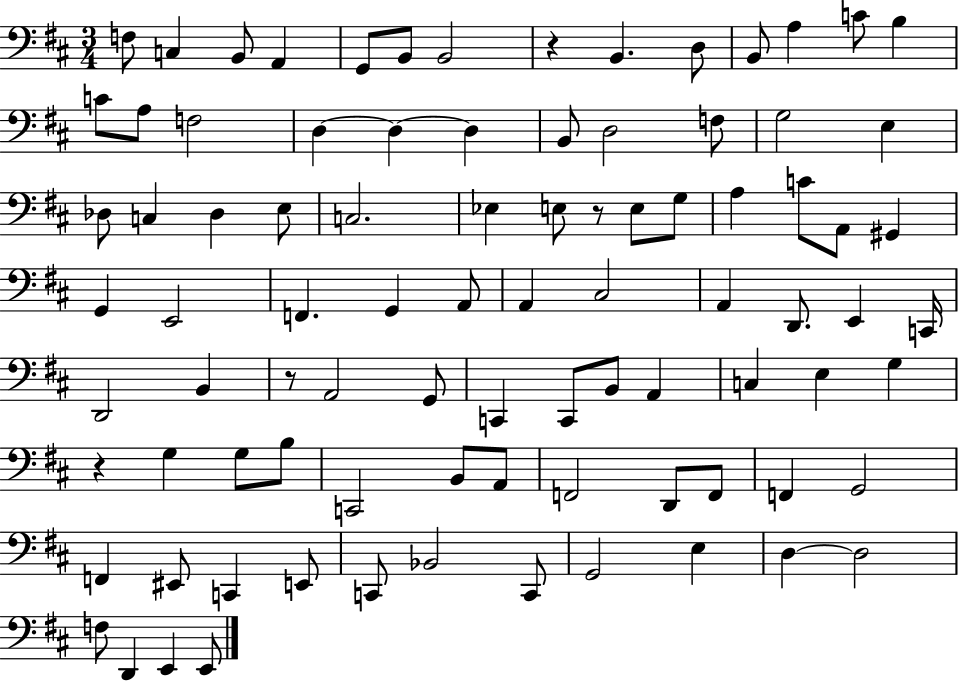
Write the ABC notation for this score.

X:1
T:
M:3/4
L:1/8
K:D clef=bass
=F, =C,2 B,, A,,2 | G,, B,, B,,4 | z2 B,,3 D, | B,, A,2 =C B,2 |
=C A, =F,4 | D,2- D,2- D,2 | B,, D,4 =F, | G,4 E,2 |
_D, =C,2 _D,2 E, | =C,6 | _E,2 =E, z =E, G, | A,2 =C A,, ^G,,2 |
G,,2 E,,4 | =F,,3 G,,2 A,, | A,,2 C,4 | A,,2 D,,3/2 E,,2 =C,,/2 |
D,,4 B,,2 | z A,,4 G,, | =C,,2 =C,, B,, A,,2 | =C,2 E,2 G,2 |
z2 G,2 G, B, | =C,,4 B,, A,, | =F,,4 D,, =F,, | =F,,2 G,,4 |
=F,,2 ^E,, =C,,2 =E,, | =C,, _B,,4 =C,, | G,,4 E,2 | D,2- D,4 |
=F, D,,2 E,,2 E,, |]